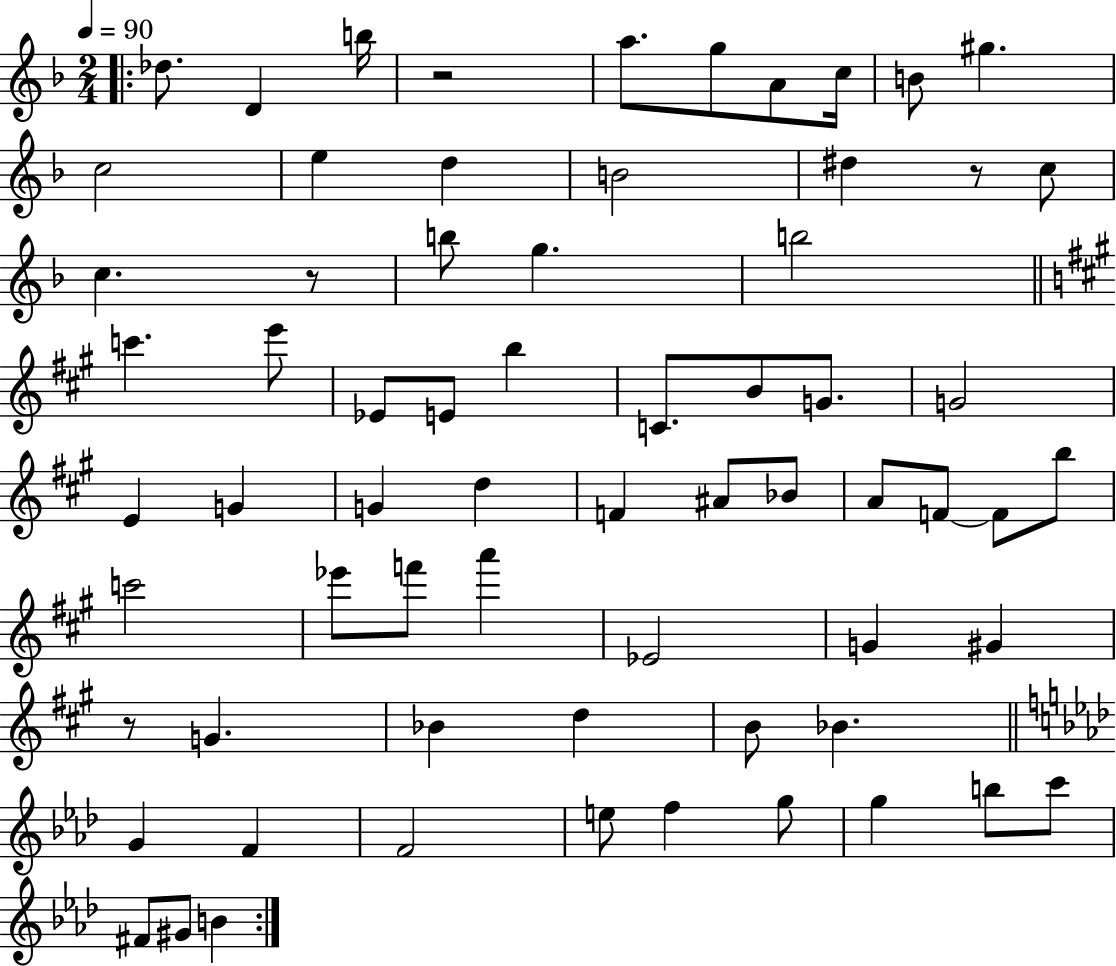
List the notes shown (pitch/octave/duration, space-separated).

Db5/e. D4/q B5/s R/h A5/e. G5/e A4/e C5/s B4/e G#5/q. C5/h E5/q D5/q B4/h D#5/q R/e C5/e C5/q. R/e B5/e G5/q. B5/h C6/q. E6/e Eb4/e E4/e B5/q C4/e. B4/e G4/e. G4/h E4/q G4/q G4/q D5/q F4/q A#4/e Bb4/e A4/e F4/e F4/e B5/e C6/h Eb6/e F6/e A6/q Eb4/h G4/q G#4/q R/e G4/q. Bb4/q D5/q B4/e Bb4/q. G4/q F4/q F4/h E5/e F5/q G5/e G5/q B5/e C6/e F#4/e G#4/e B4/q